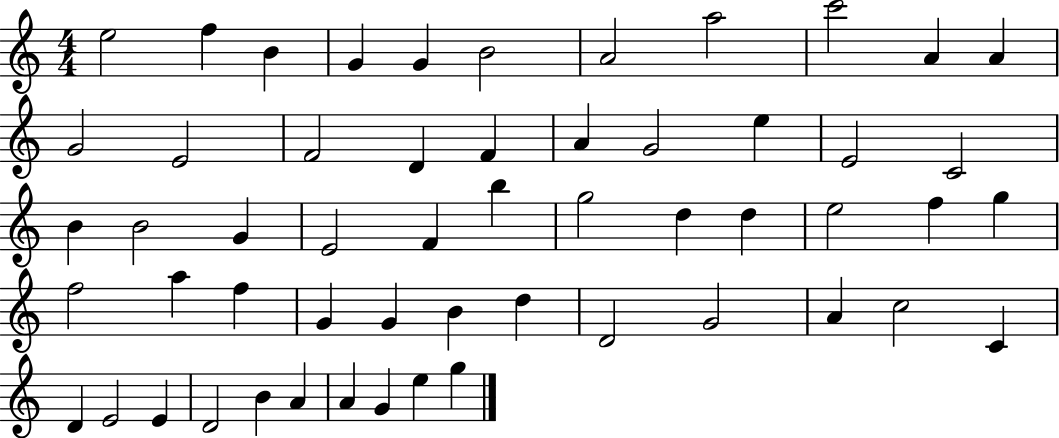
X:1
T:
M:4/4
L:1/8
K:C
e4 f2 B2 | G2 G2 B4 | A4 a4 | c'4 A2 A2 |
G4 E4 | F4 D2 F2 | A2 G4 e2 | E4 C4 |
B2 B4 G2 | E4 F2 b2 | g4 d2 d2 | e4 f2 g2 |
f4 a2 f2 | G2 G2 B2 d2 | D4 G4 | A2 c4 C2 |
D2 E4 E2 | D4 B2 A2 | A2 G2 e2 g2 |]